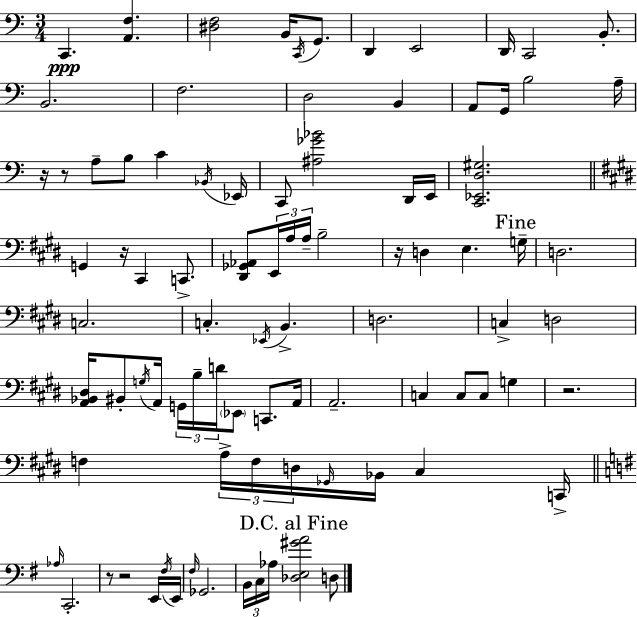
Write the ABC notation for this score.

X:1
T:
M:3/4
L:1/8
K:C clef=bass
!ppp!C,,3 [A,,F,]3 | [^D,F,]4 B,,/2 {/C,,/2} G,,3/2 | D,,2 E,,4 | D,,/2 C,,4 .B,,3/2 |
B,,6 | F,6 | D,4 B,,2 | A,, G,,/2 B,4 !tenuto!A,/2 |
z/2 z !tenuto!A, B, C2 {/_B,,/2} _E,,/2 | C,, [^A,_G_B]4 D,,/2 E,,/2 | [C,,_E,,D,^G,]6 ||
K:E clef=bass
=G,,2 z/2 C,,2 !accent!=C,,3/2 | [D,,_G,,_A,,] (3E,,/2 =A,/2 !tenuto!=A,/2 !tenuto!B,4 | z/2 =D,2 E,3 !tenuto!=G,/2 "^Fine"| =D,6 |
=C,6 | .=C,3 {/_E,,/2} !accent!B,,3 | =D,6 | !accent!=C,2 =D,4 |
[A,,_B,,D,]/2 .^B,, {/=G,/2} A,,/2 (3=G,,/2 !tenuto!=B,/2 =D/2 _E,, =C,,3/2 A,,/2 | !tenuto!A,,6 | =C,2 =C, =C, =G,2 | z6 |
=F,2 (3!accent!A,/2 =F,/2 =D,/2 {_G,,/2} _B,,/2 C,2 !accent!=C,,/2 ||
K:G clef=bass
{_A,/2} .C,,6 | z z4 E,,/2 {/F,/2} E,,/2 | {F,/2} _G,,6 | (3B,,/2 C,/2 _A,/2 [_D,E,^G=A]4 =D, "^D.C. al Fine"|]